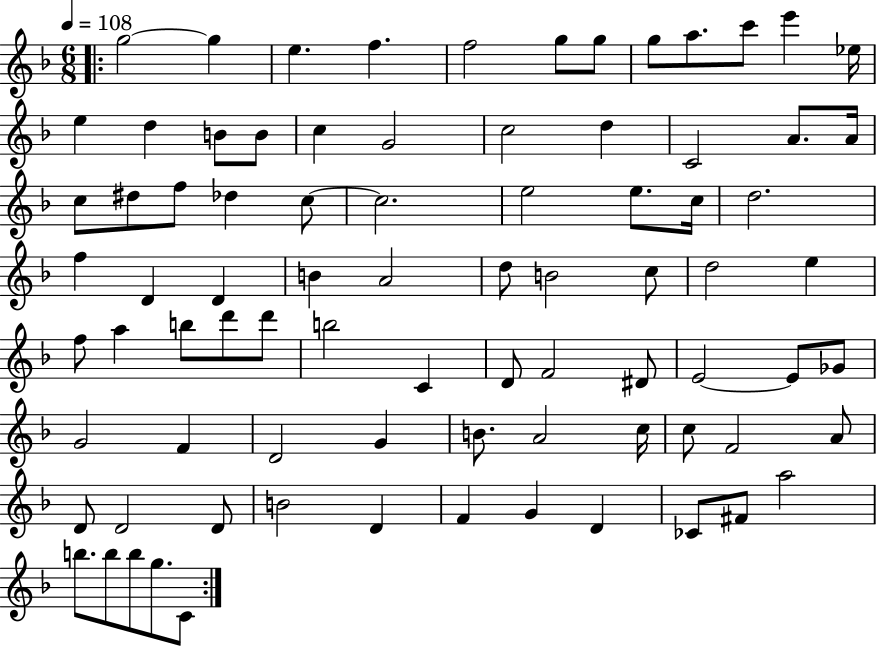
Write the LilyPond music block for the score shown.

{
  \clef treble
  \numericTimeSignature
  \time 6/8
  \key f \major
  \tempo 4 = 108
  \repeat volta 2 { \bar ".|:" g''2~ g''4 | e''4. f''4. | f''2 g''8 g''8 | g''8 a''8. c'''8 e'''4 ees''16 | \break e''4 d''4 b'8 b'8 | c''4 g'2 | c''2 d''4 | c'2 a'8. a'16 | \break c''8 dis''8 f''8 des''4 c''8~ | c''2. | e''2 e''8. c''16 | d''2. | \break f''4 d'4 d'4 | b'4 a'2 | d''8 b'2 c''8 | d''2 e''4 | \break f''8 a''4 b''8 d'''8 d'''8 | b''2 c'4 | d'8 f'2 dis'8 | e'2~ e'8 ges'8 | \break g'2 f'4 | d'2 g'4 | b'8. a'2 c''16 | c''8 f'2 a'8 | \break d'8 d'2 d'8 | b'2 d'4 | f'4 g'4 d'4 | ces'8 fis'8 a''2 | \break b''8. b''8 b''8 g''8. c'8 | }
}